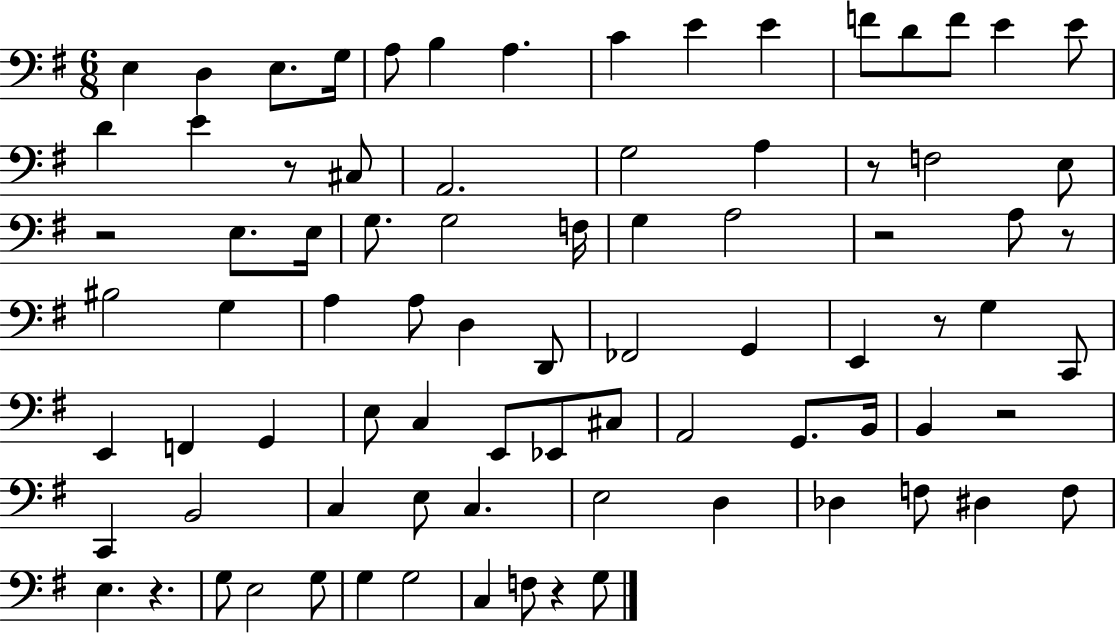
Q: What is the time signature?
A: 6/8